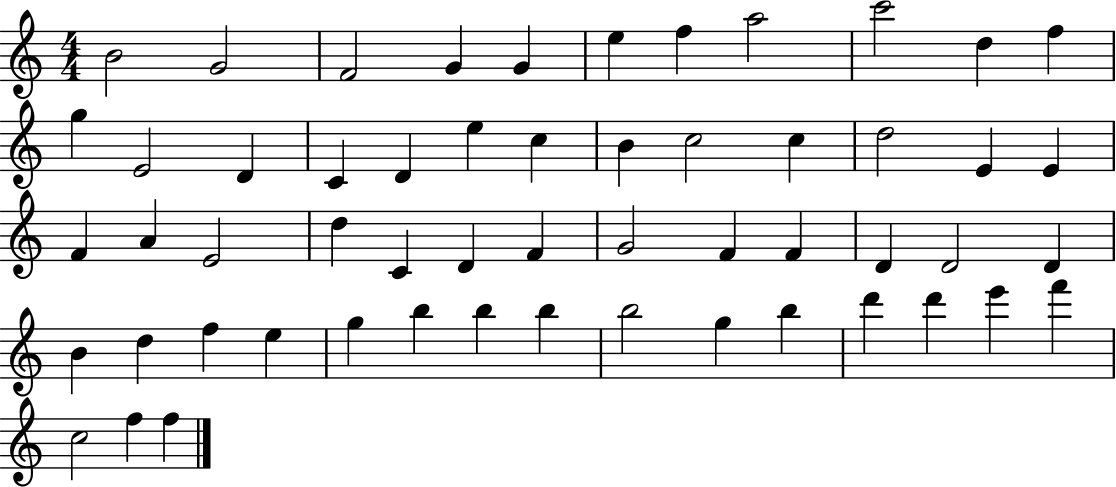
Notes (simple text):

B4/h G4/h F4/h G4/q G4/q E5/q F5/q A5/h C6/h D5/q F5/q G5/q E4/h D4/q C4/q D4/q E5/q C5/q B4/q C5/h C5/q D5/h E4/q E4/q F4/q A4/q E4/h D5/q C4/q D4/q F4/q G4/h F4/q F4/q D4/q D4/h D4/q B4/q D5/q F5/q E5/q G5/q B5/q B5/q B5/q B5/h G5/q B5/q D6/q D6/q E6/q F6/q C5/h F5/q F5/q